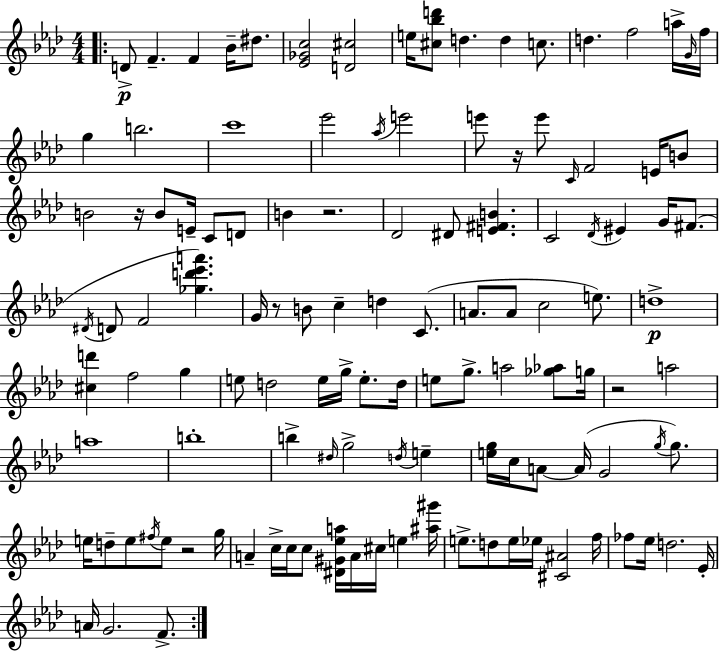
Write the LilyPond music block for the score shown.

{
  \clef treble
  \numericTimeSignature
  \time 4/4
  \key aes \major
  \repeat volta 2 { \bar ".|:" d'8->\p f'4.-- f'4 bes'16-- dis''8. | <ees' ges' c''>2 <d' cis''>2 | e''16 <cis'' bes'' d'''>8 d''4. d''4 c''8. | d''4. f''2 a''16-> \grace { g'16 } f''16 | \break g''4 b''2. | c'''1 | ees'''2 \acciaccatura { aes''16 } e'''2 | e'''8 r16 e'''8 \grace { c'16 } f'2 e'16 b'8 | \break b'2 r16 b'8 e'16-- c'8 d'8 | b'4 r2. | des'2 dis'8 <e' fis' b'>4. | c'2 \acciaccatura { des'16 } eis'4 g'16 fis'8.( | \break \acciaccatura { dis'16 } d'8 f'2 <ges'' d''' ees''' a'''>4.) | g'16 r8 b'8 c''4-- d''4 c'8.( | a'8. a'8 c''2 e''8.) | d''1->\p | \break <cis'' d'''>4 f''2 g''4 | e''8 d''2 e''16 g''16-> e''8.-. d''16 | e''8 g''8.-> a''2 <ges'' aes''>8 g''16 | r2 a''2 | \break a''1 | b''1-. | b''4-> \grace { dis''16 } g''2-> \acciaccatura { d''16 } e''4-- | <e'' g''>16 c''16 a'8~ a'16( g'2 \acciaccatura { g''16 } g''8.) | \break e''16 d''8-- e''8 \acciaccatura { fis''16 } e''8 r2 g''16 | a'4-- c''16-> c''16 c''8 <dis' gis' ees'' a''>16 a'16 cis''16 e''4 <ais'' gis'''>16 | e''8.-> d''8 e''16 ees''16 <cis' ais'>2 f''16 | fes''8 ees''16 d''2. ees'16-. | \break a'16 g'2. f'8.-> | }
}